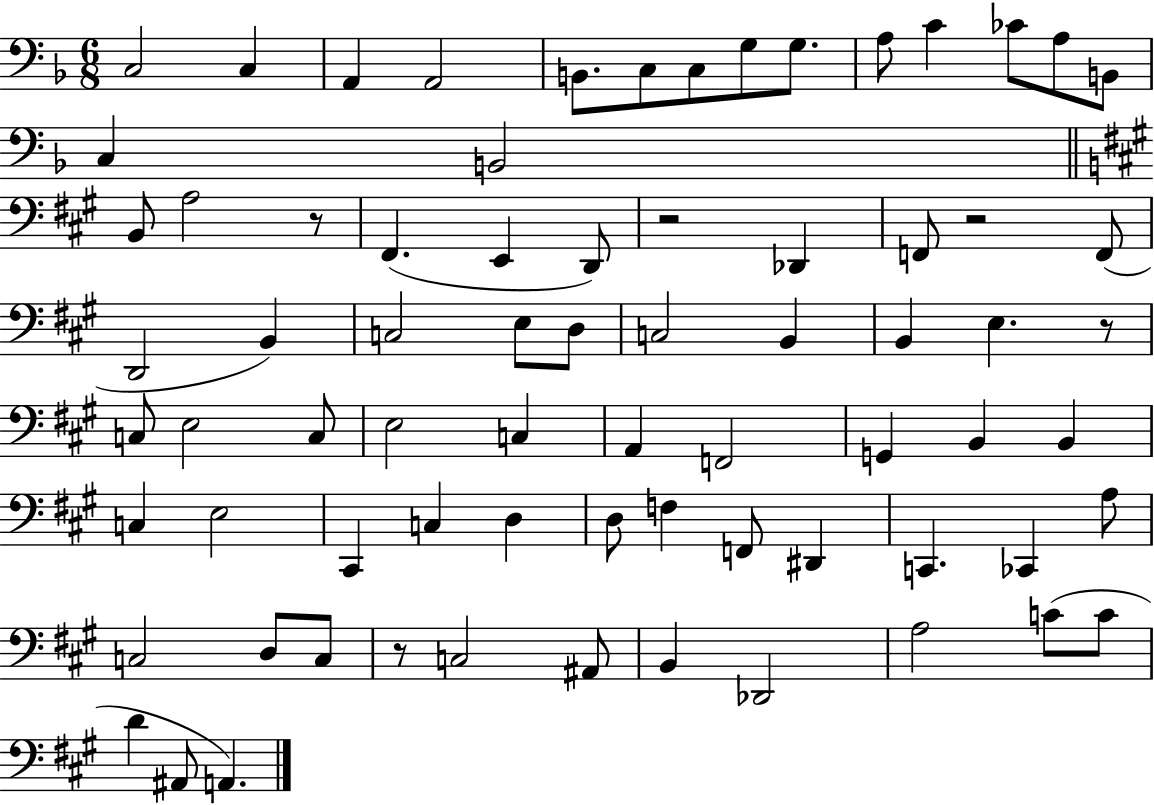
C3/h C3/q A2/q A2/h B2/e. C3/e C3/e G3/e G3/e. A3/e C4/q Cb4/e A3/e B2/e C3/q B2/h B2/e A3/h R/e F#2/q. E2/q D2/e R/h Db2/q F2/e R/h F2/e D2/h B2/q C3/h E3/e D3/e C3/h B2/q B2/q E3/q. R/e C3/e E3/h C3/e E3/h C3/q A2/q F2/h G2/q B2/q B2/q C3/q E3/h C#2/q C3/q D3/q D3/e F3/q F2/e D#2/q C2/q. Cb2/q A3/e C3/h D3/e C3/e R/e C3/h A#2/e B2/q Db2/h A3/h C4/e C4/e D4/q A#2/e A2/q.